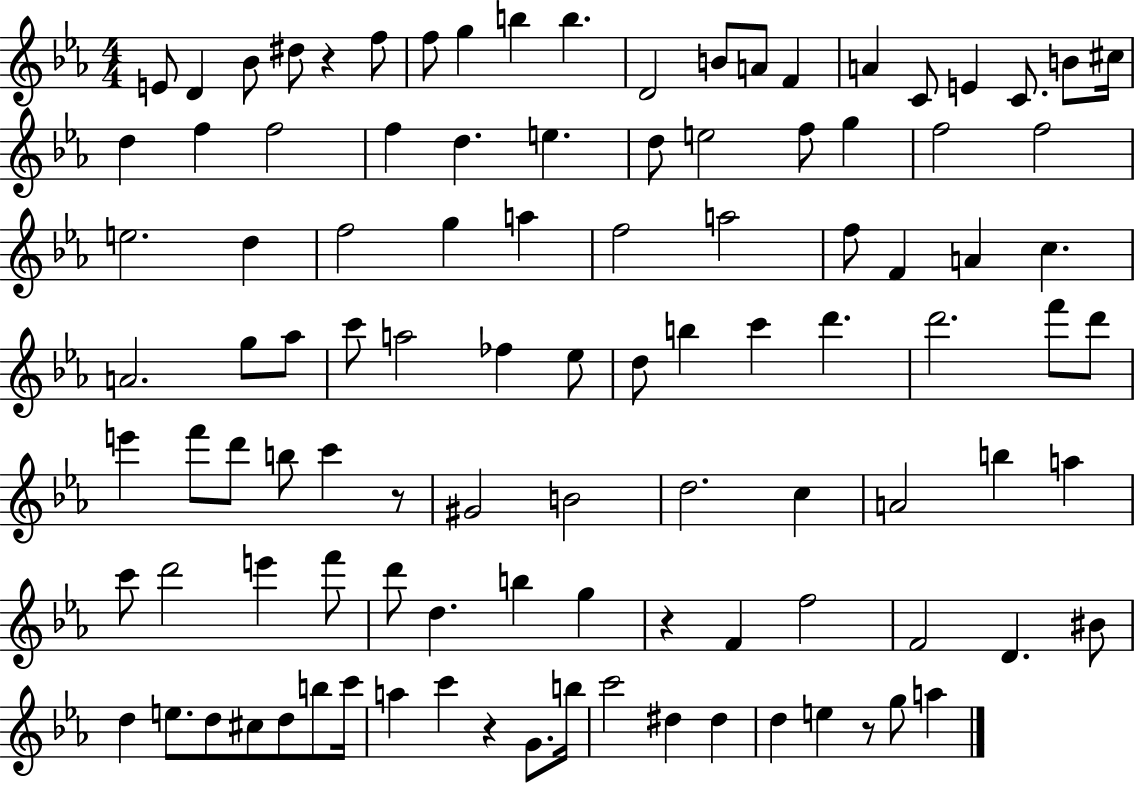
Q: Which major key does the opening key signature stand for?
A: Eb major